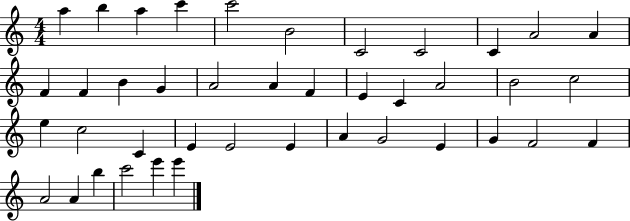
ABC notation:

X:1
T:
M:4/4
L:1/8
K:C
a2 b2 a2 c'2 | c'4 B4 | C4 C4 | C2 A4 A2 |
F2 F2 B2 G2 | A4 A2 F2 | E2 C2 A4 | B4 c4 |
e2 c4 C2 | E2 E4 E2 | A2 G4 E2 | G2 F4 F2 |
A4 A2 b2 | c'4 e'2 e'2 |]